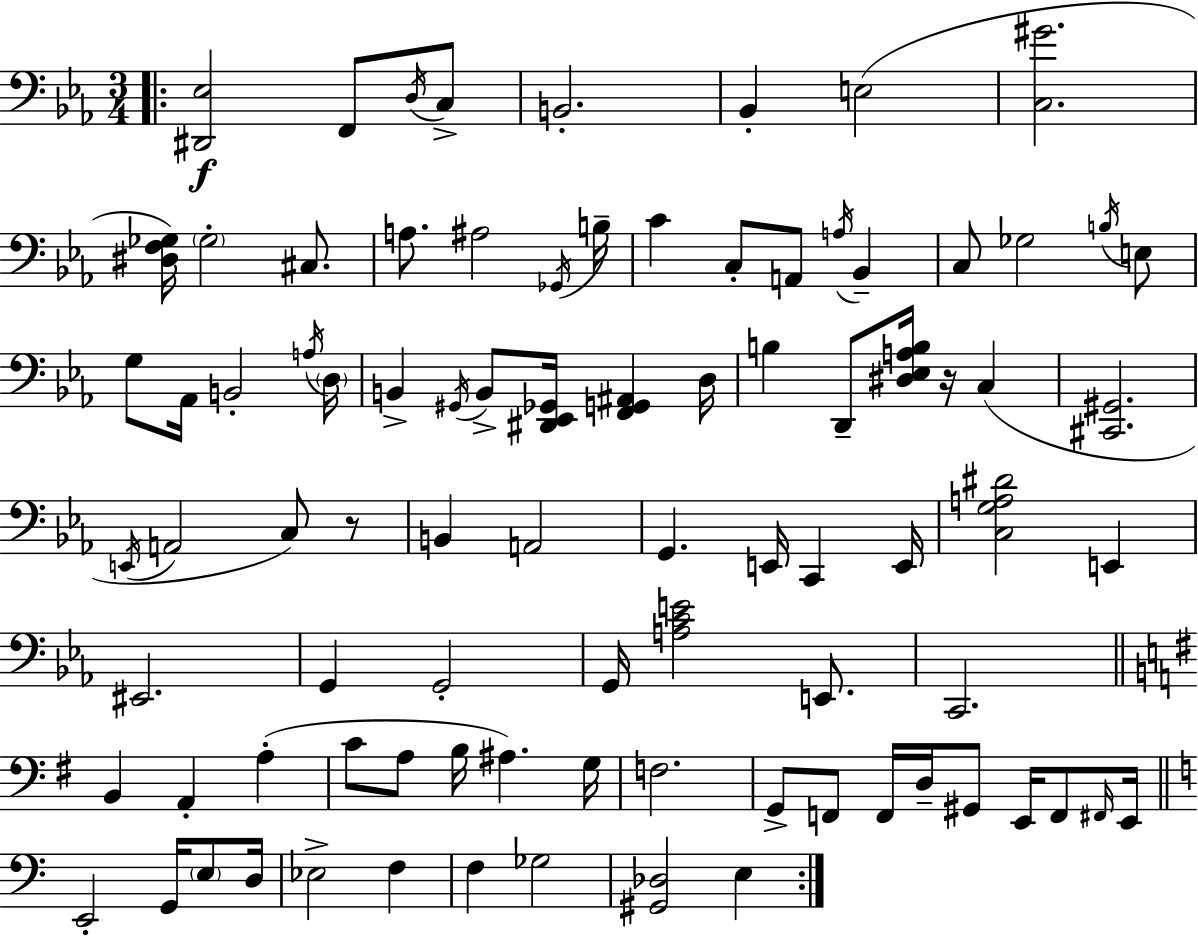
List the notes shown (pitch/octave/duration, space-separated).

[D#2,Eb3]/h F2/e {D3/s} C3/e B2/h. Bb2/q E3/h [C3,G#4]/h. [D#3,F3,Gb3]/s Gb3/h C#3/e. A3/e. A#3/h {Gb2/s} B3/s C4/q C3/e A2/e {A3/s} Bb2/q C3/e Gb3/h {B3/s} E3/e G3/e Ab2/s B2/h {A3/s} D3/s B2/q {G#2/s} B2/e [D#2,Eb2,Gb2]/s [F2,G2,A#2]/q D3/s B3/q D2/e [D#3,Eb3,A3,B3]/s R/s C3/q [C#2,G#2]/h. {E2/s} A2/h C3/e R/e B2/q A2/h G2/q. E2/s C2/q E2/s [C3,G3,A3,D#4]/h E2/q E#2/h. G2/q G2/h G2/s [A3,C4,E4]/h E2/e. C2/h. B2/q A2/q A3/q C4/e A3/e B3/s A#3/q. G3/s F3/h. G2/e F2/e F2/s D3/s G#2/e E2/s F2/e {F#2/s} E2/s E2/h G2/s E3/e D3/s Eb3/h F3/q F3/q Gb3/h [G#2,Db3]/h E3/q